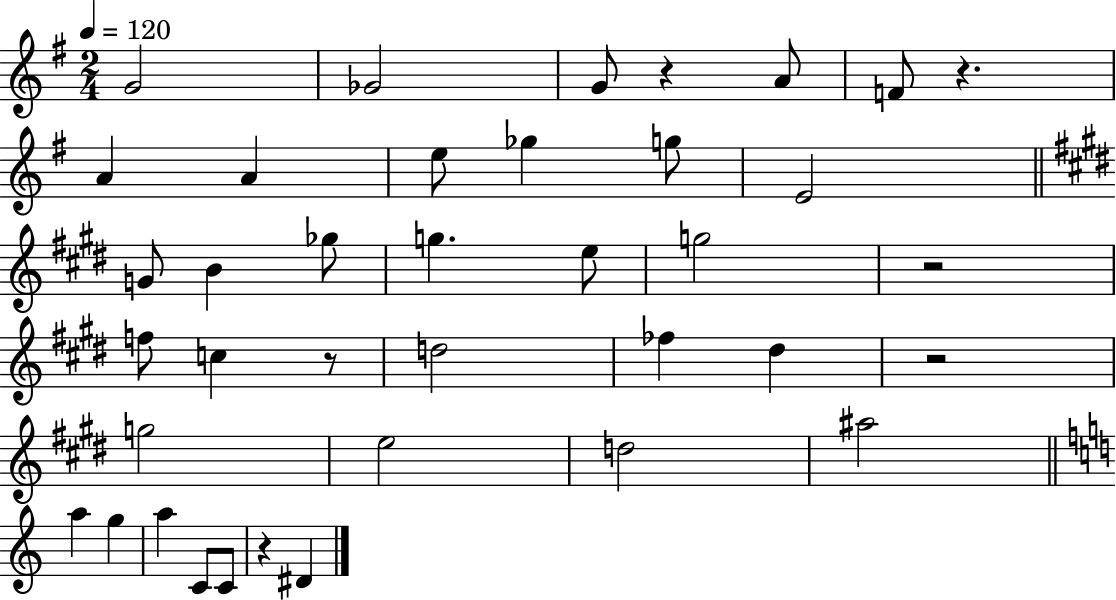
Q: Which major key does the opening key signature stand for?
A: G major